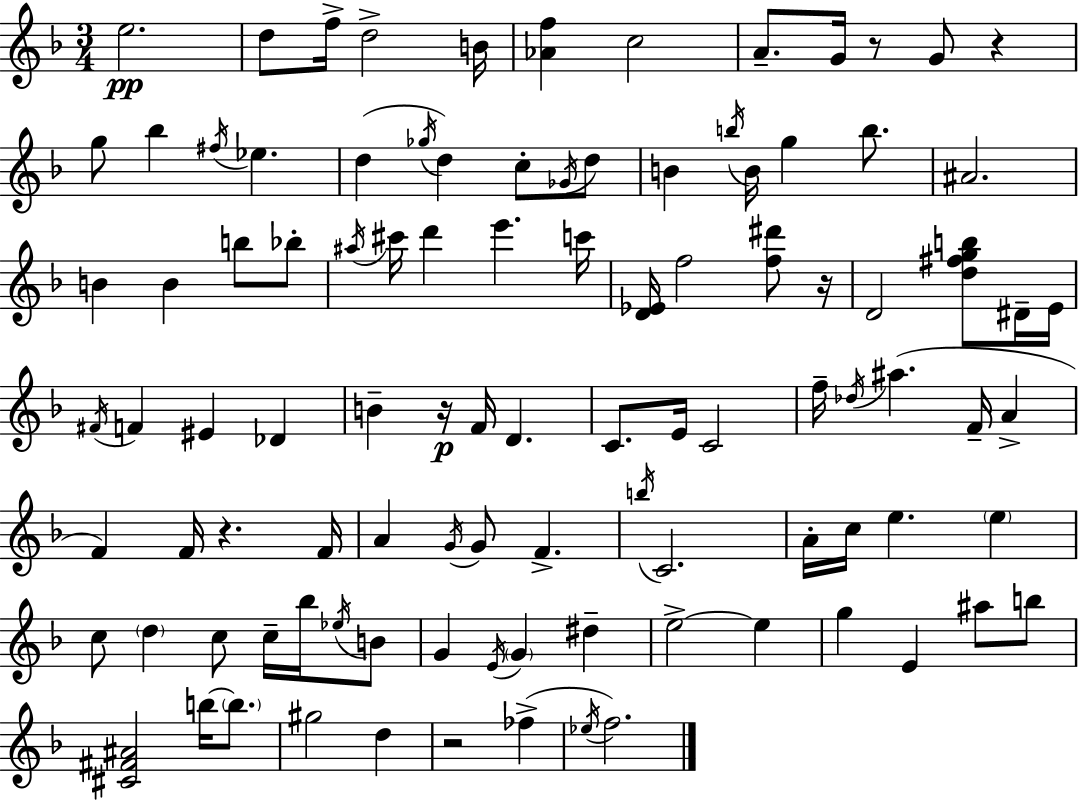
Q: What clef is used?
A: treble